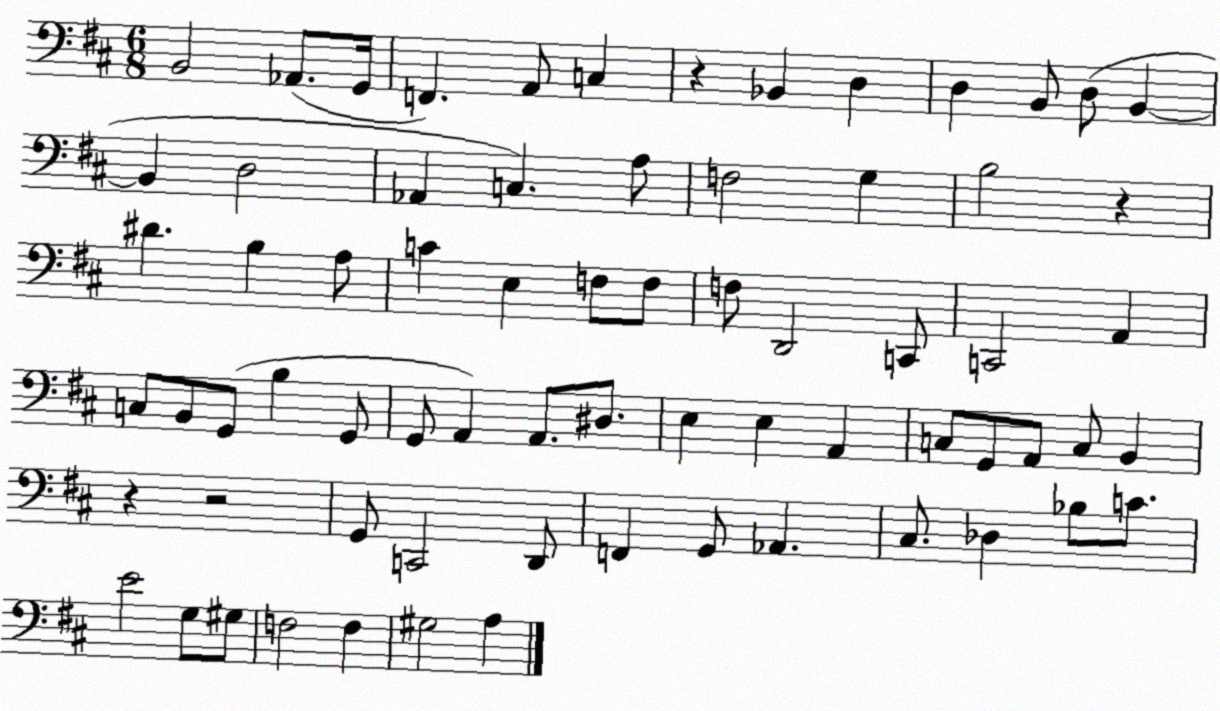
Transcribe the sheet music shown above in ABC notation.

X:1
T:
M:6/8
L:1/8
K:D clef=bass
B,,4 (_A,,3/2 G,,/2 | =F,,3) A,, =C,2 | z2 _B,,2 D,2 | D,2 B,, (D, B,,2- |
B,,2 D,4 | _A,,2 =C,3) =A, | =F,4 G,2 | B,4 z2 |
^D3 B,2 A, | =C2 E,2 =F, =F, | =F, D,,4 =C,, | =C,,4 A,,2 |
=C, B,, (G,, B,2 G,, | G,, A,,2) A,,3/2 ^D,3/2 | E,2 E,2 A,,2 | =C, G,, A,, =C, B,,2 |
z2 z4 | G,, =C,,4 D,, | =F,,2 G,, _A,,3 | C,3/2 _D,2 _B, =C3/2 |
E4 G, ^G, | =F,4 =F,2 | ^G,4 A,2 |]